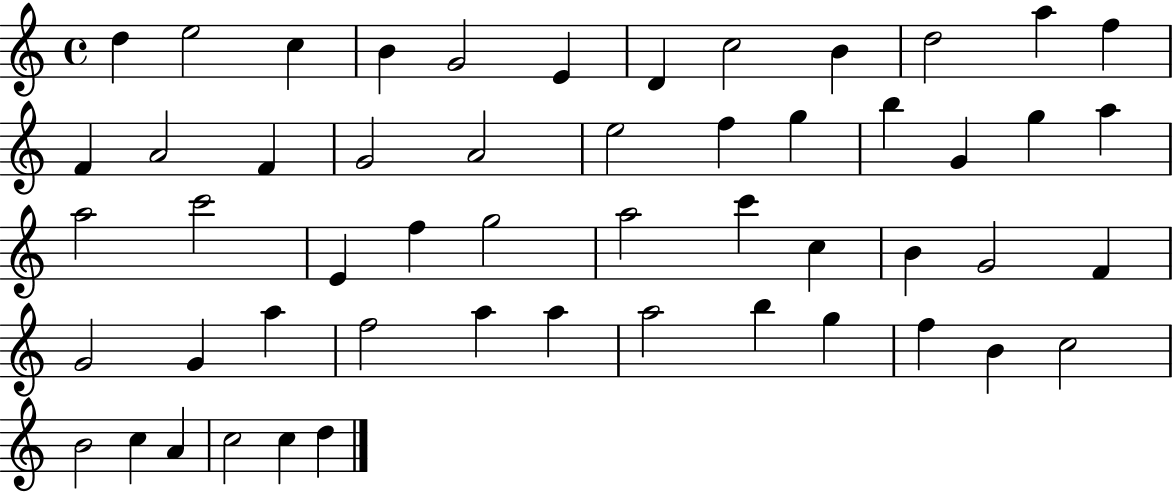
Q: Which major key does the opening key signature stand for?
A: C major